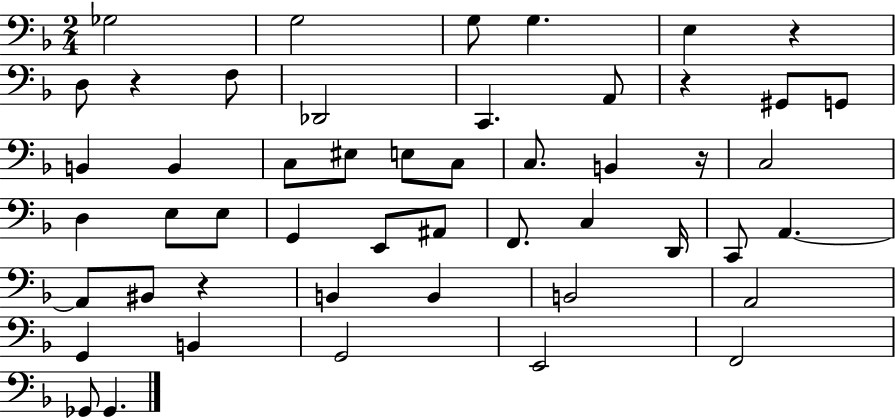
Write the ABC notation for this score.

X:1
T:
M:2/4
L:1/8
K:F clef=bass
_G,4 | G,4 | G, G,3 | E,2 z2 |
D, z2 F, | _D,,4 | C,,3 A,, | z2 ^G,, =G,, |
=B,,2 =B,,2 | C, ^E, =E, C, | C,3/2 =B,,2 z/2 | C,4 |
D,2 E, E, | G,,2 E,, ^A,, | F,,3/2 C,2 D,,/2 | C,, A,,3- |
A,, ^B,, z2 | =B,,2 =B,,2 | =B,,4 | A,,4 |
G,,2 =B,,2 | G,,4 | E,,4 | F,,4 |
_G,, _G,,3 |]